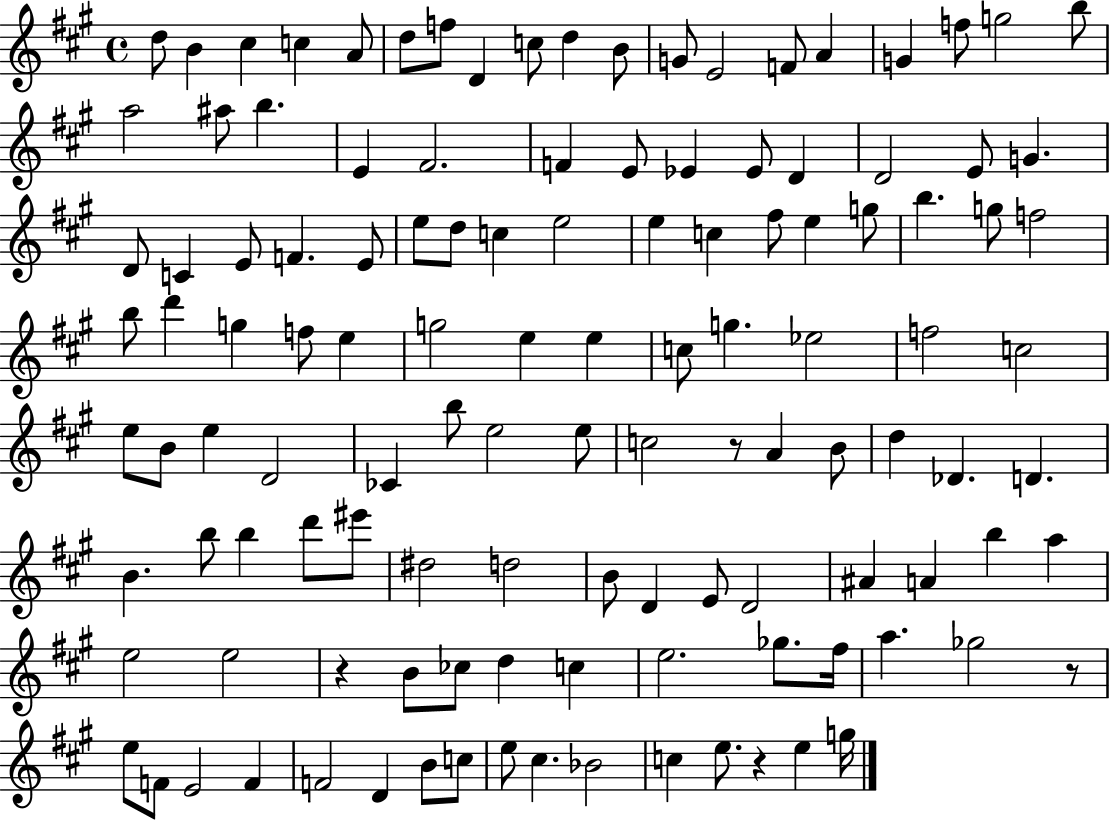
{
  \clef treble
  \time 4/4
  \defaultTimeSignature
  \key a \major
  d''8 b'4 cis''4 c''4 a'8 | d''8 f''8 d'4 c''8 d''4 b'8 | g'8 e'2 f'8 a'4 | g'4 f''8 g''2 b''8 | \break a''2 ais''8 b''4. | e'4 fis'2. | f'4 e'8 ees'4 ees'8 d'4 | d'2 e'8 g'4. | \break d'8 c'4 e'8 f'4. e'8 | e''8 d''8 c''4 e''2 | e''4 c''4 fis''8 e''4 g''8 | b''4. g''8 f''2 | \break b''8 d'''4 g''4 f''8 e''4 | g''2 e''4 e''4 | c''8 g''4. ees''2 | f''2 c''2 | \break e''8 b'8 e''4 d'2 | ces'4 b''8 e''2 e''8 | c''2 r8 a'4 b'8 | d''4 des'4. d'4. | \break b'4. b''8 b''4 d'''8 eis'''8 | dis''2 d''2 | b'8 d'4 e'8 d'2 | ais'4 a'4 b''4 a''4 | \break e''2 e''2 | r4 b'8 ces''8 d''4 c''4 | e''2. ges''8. fis''16 | a''4. ges''2 r8 | \break e''8 f'8 e'2 f'4 | f'2 d'4 b'8 c''8 | e''8 cis''4. bes'2 | c''4 e''8. r4 e''4 g''16 | \break \bar "|."
}